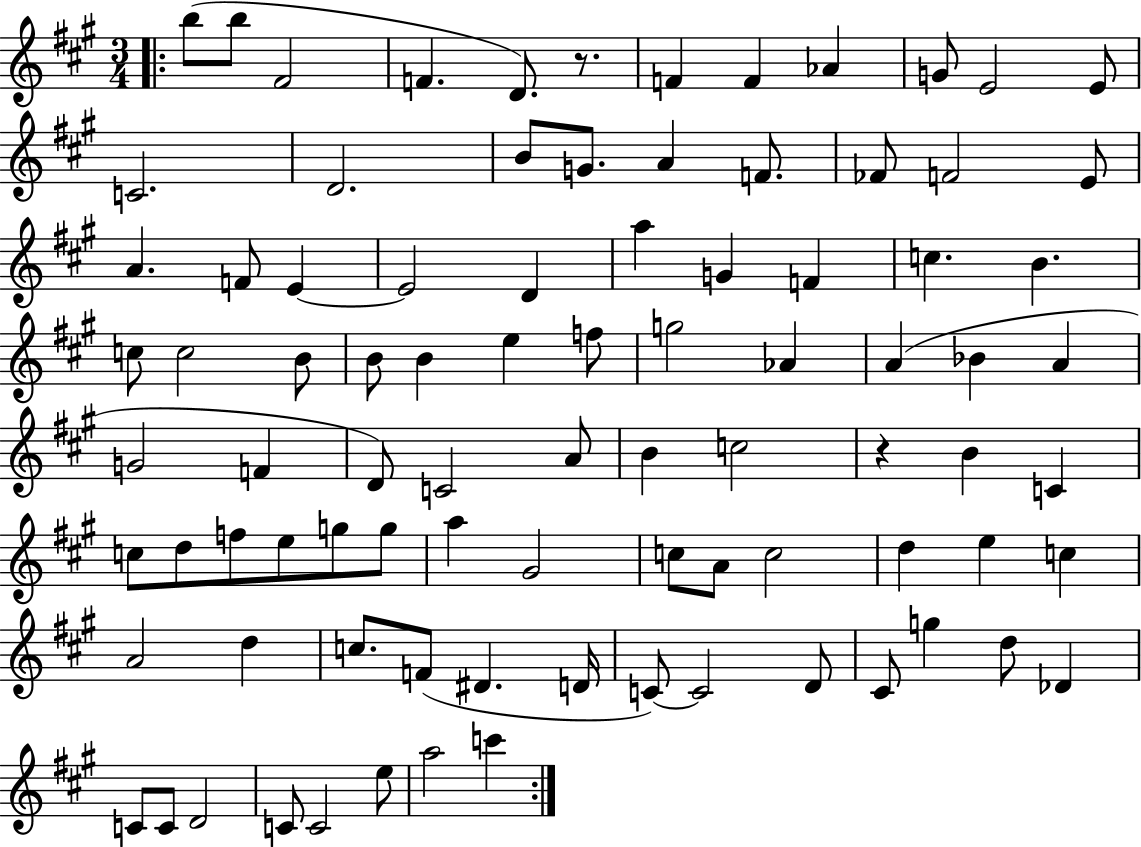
X:1
T:
M:3/4
L:1/8
K:A
|: (b b F4 | =F3 D3/2) z3/2 | =F2 =F2 _A2 | =G E4 E |
=C6 | D6 | B =G3/2 A2 =F3/2 | _F =F4 E |
A3 =F E2- | E4 D2 | a2 =G2 =F2 | =c3 B3 |
=c =c4 B | B B2 e2 =f | =g4 _A2 | (A2 _B2 A2 |
=G4 =F2 | D) =C4 A | B2 =c4 | z2 B2 =C2 |
=c d =f e =g =g | a2 G4 | =c A =c4 | d2 e2 =c2 |
A4 d2 | =c3/2 (=F ^D3 =D/2 | =C-) =C4 D | C =g2 d _D2 |
=C =C D4 | =C =C4 e | a4 =c'2 :|